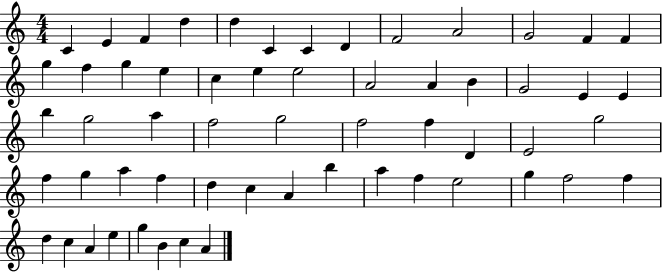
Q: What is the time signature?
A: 4/4